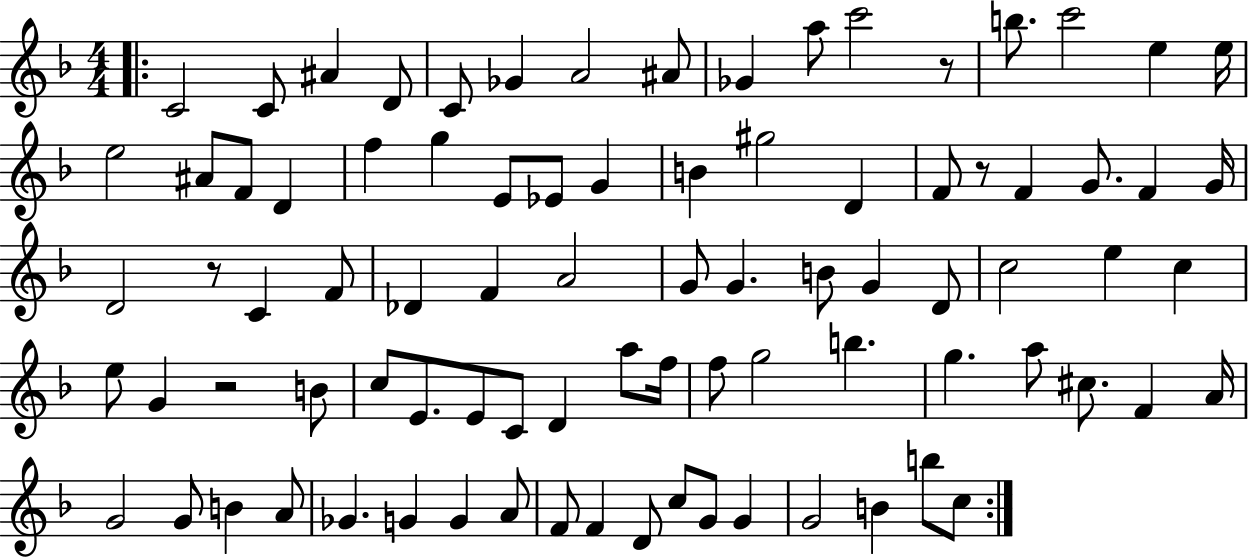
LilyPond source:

{
  \clef treble
  \numericTimeSignature
  \time 4/4
  \key f \major
  \repeat volta 2 { \bar ".|:" c'2 c'8 ais'4 d'8 | c'8 ges'4 a'2 ais'8 | ges'4 a''8 c'''2 r8 | b''8. c'''2 e''4 e''16 | \break e''2 ais'8 f'8 d'4 | f''4 g''4 e'8 ees'8 g'4 | b'4 gis''2 d'4 | f'8 r8 f'4 g'8. f'4 g'16 | \break d'2 r8 c'4 f'8 | des'4 f'4 a'2 | g'8 g'4. b'8 g'4 d'8 | c''2 e''4 c''4 | \break e''8 g'4 r2 b'8 | c''8 e'8. e'8 c'8 d'4 a''8 f''16 | f''8 g''2 b''4. | g''4. a''8 cis''8. f'4 a'16 | \break g'2 g'8 b'4 a'8 | ges'4. g'4 g'4 a'8 | f'8 f'4 d'8 c''8 g'8 g'4 | g'2 b'4 b''8 c''8 | \break }
}